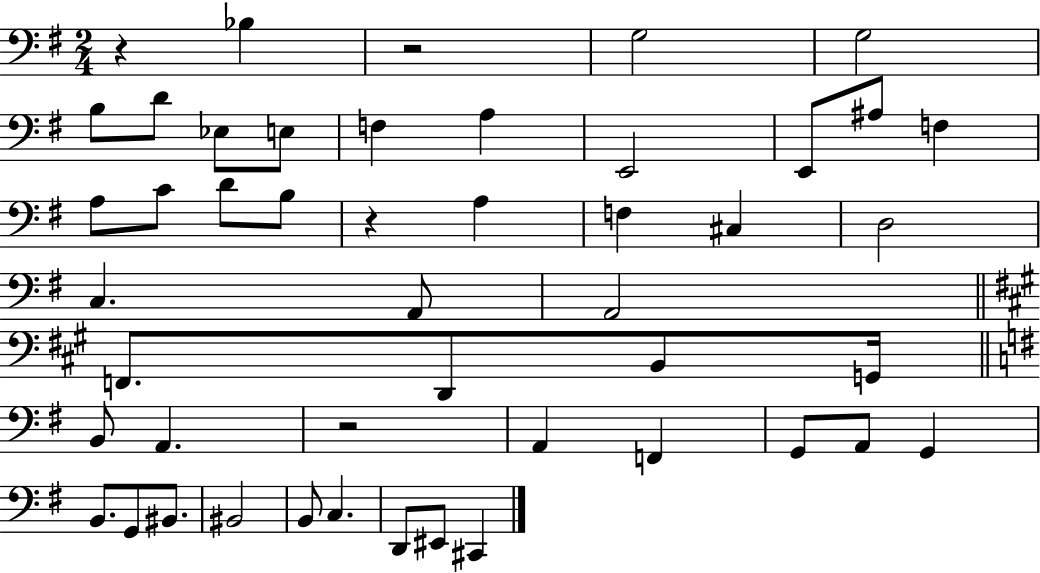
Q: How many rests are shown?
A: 4